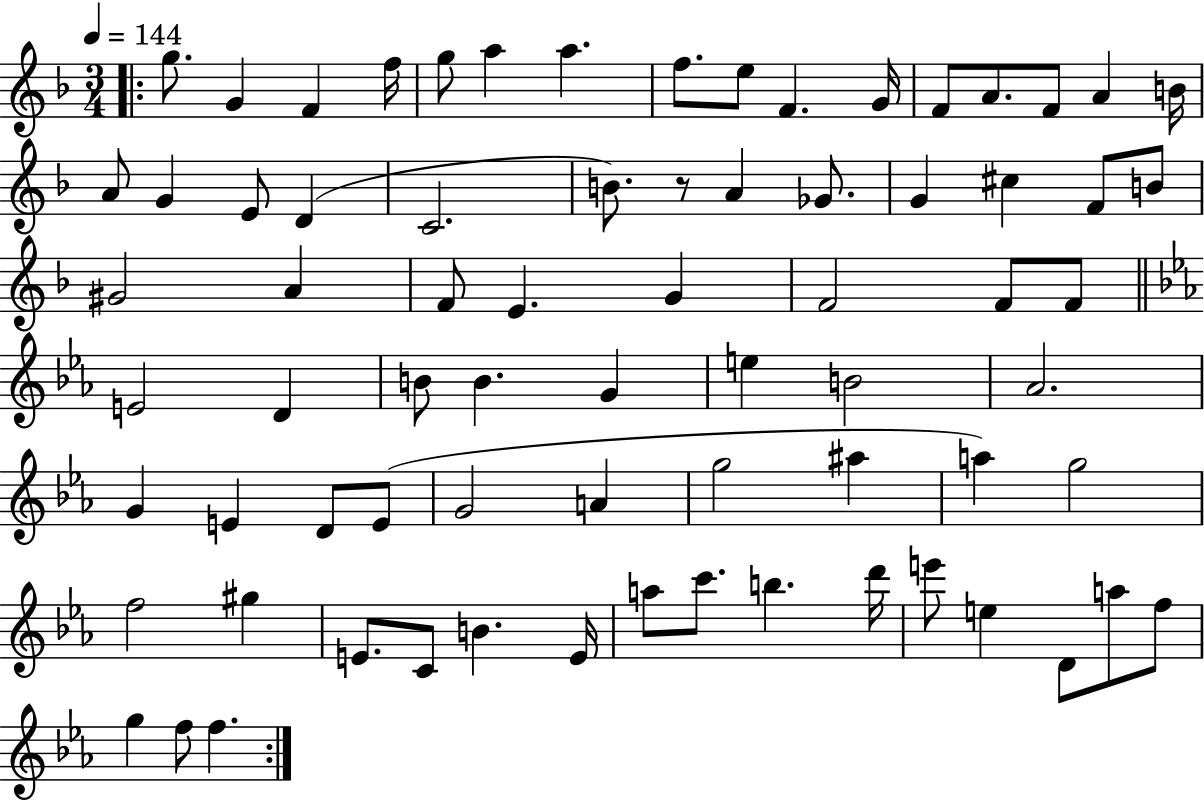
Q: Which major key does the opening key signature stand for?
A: F major